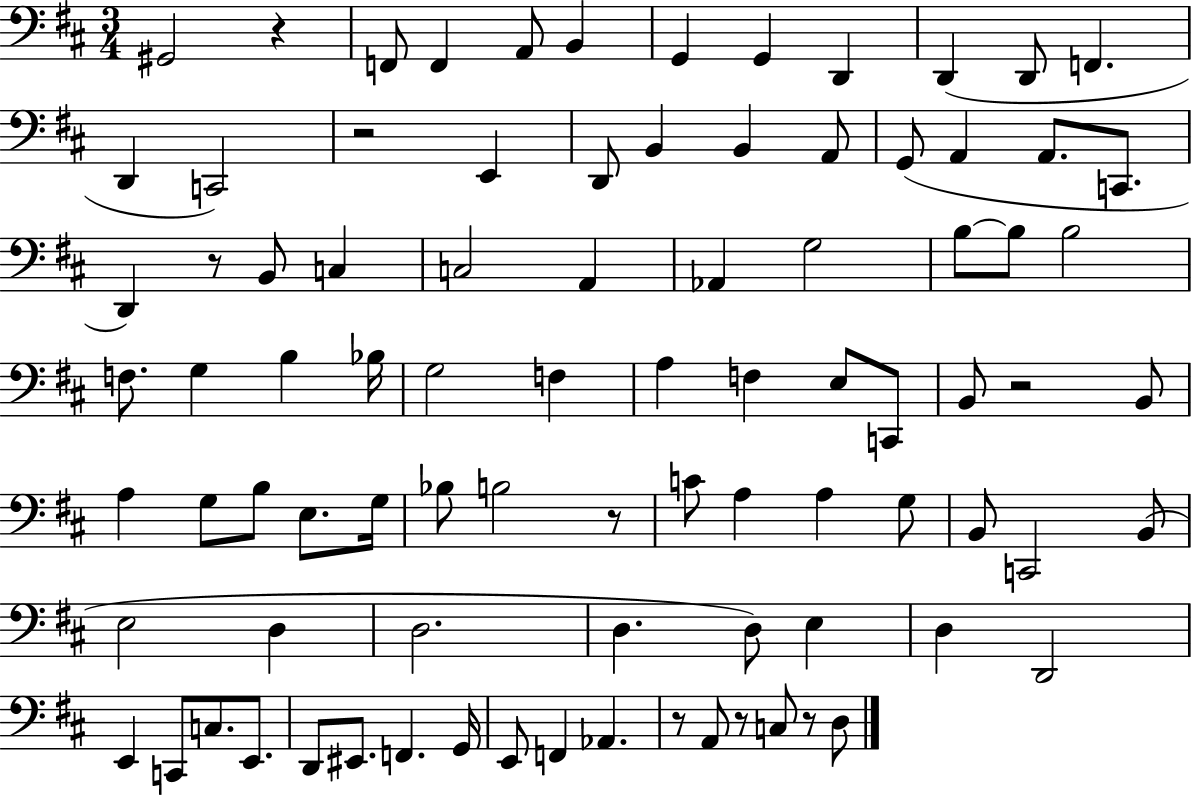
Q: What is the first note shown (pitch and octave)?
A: G#2